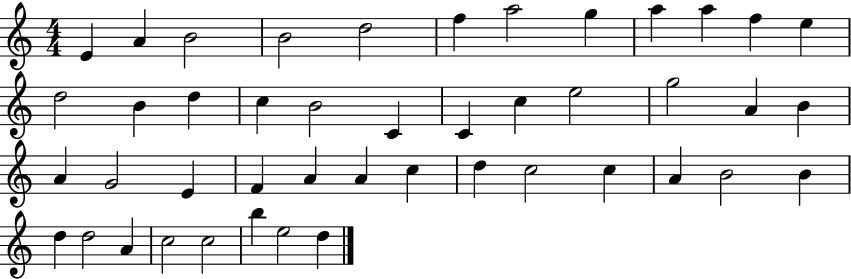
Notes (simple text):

E4/q A4/q B4/h B4/h D5/h F5/q A5/h G5/q A5/q A5/q F5/q E5/q D5/h B4/q D5/q C5/q B4/h C4/q C4/q C5/q E5/h G5/h A4/q B4/q A4/q G4/h E4/q F4/q A4/q A4/q C5/q D5/q C5/h C5/q A4/q B4/h B4/q D5/q D5/h A4/q C5/h C5/h B5/q E5/h D5/q